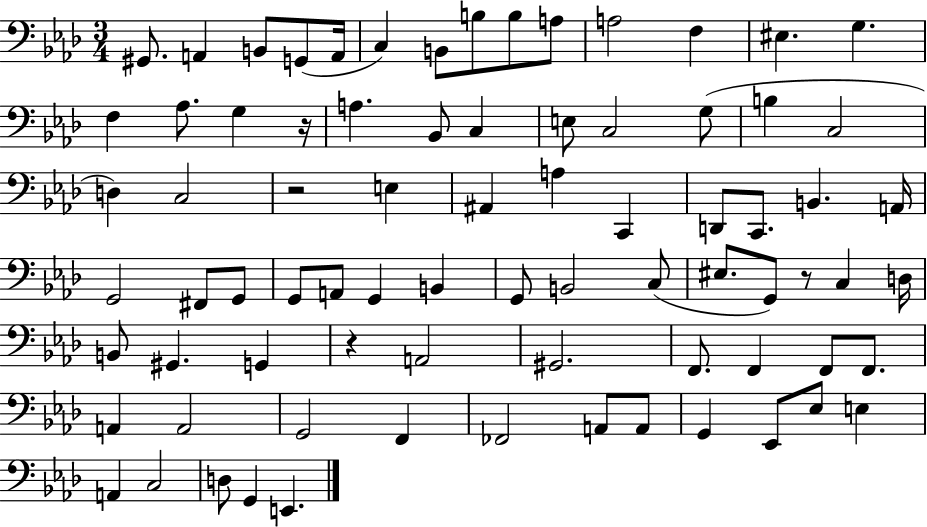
G#2/e. A2/q B2/e G2/e A2/s C3/q B2/e B3/e B3/e A3/e A3/h F3/q E#3/q. G3/q. F3/q Ab3/e. G3/q R/s A3/q. Bb2/e C3/q E3/e C3/h G3/e B3/q C3/h D3/q C3/h R/h E3/q A#2/q A3/q C2/q D2/e C2/e. B2/q. A2/s G2/h F#2/e G2/e G2/e A2/e G2/q B2/q G2/e B2/h C3/e E#3/e. G2/e R/e C3/q D3/s B2/e G#2/q. G2/q R/q A2/h G#2/h. F2/e. F2/q F2/e F2/e. A2/q A2/h G2/h F2/q Fb2/h A2/e A2/e G2/q Eb2/e Eb3/e E3/q A2/q C3/h D3/e G2/q E2/q.